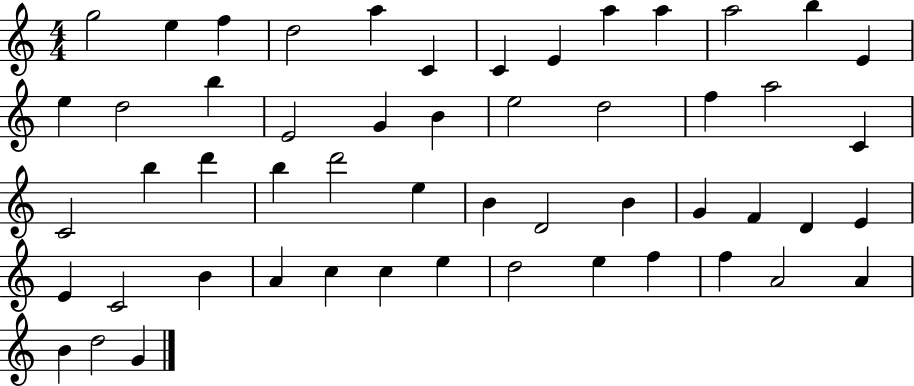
X:1
T:
M:4/4
L:1/8
K:C
g4 e2 f2 | d4 a2 C2 | C2 E2 a2 a2 | a4 b2 E2 |
e2 d4 b2 | E4 G2 B2 | e4 d4 | f2 a4 C2 |
C4 b2 d'2 | b2 d'4 e2 | B2 D4 B2 | G2 F2 D2 E2 |
E2 C4 B2 | A2 c2 c2 e2 | d4 e2 f2 | f2 A4 A2 |
B2 d4 G2 |]